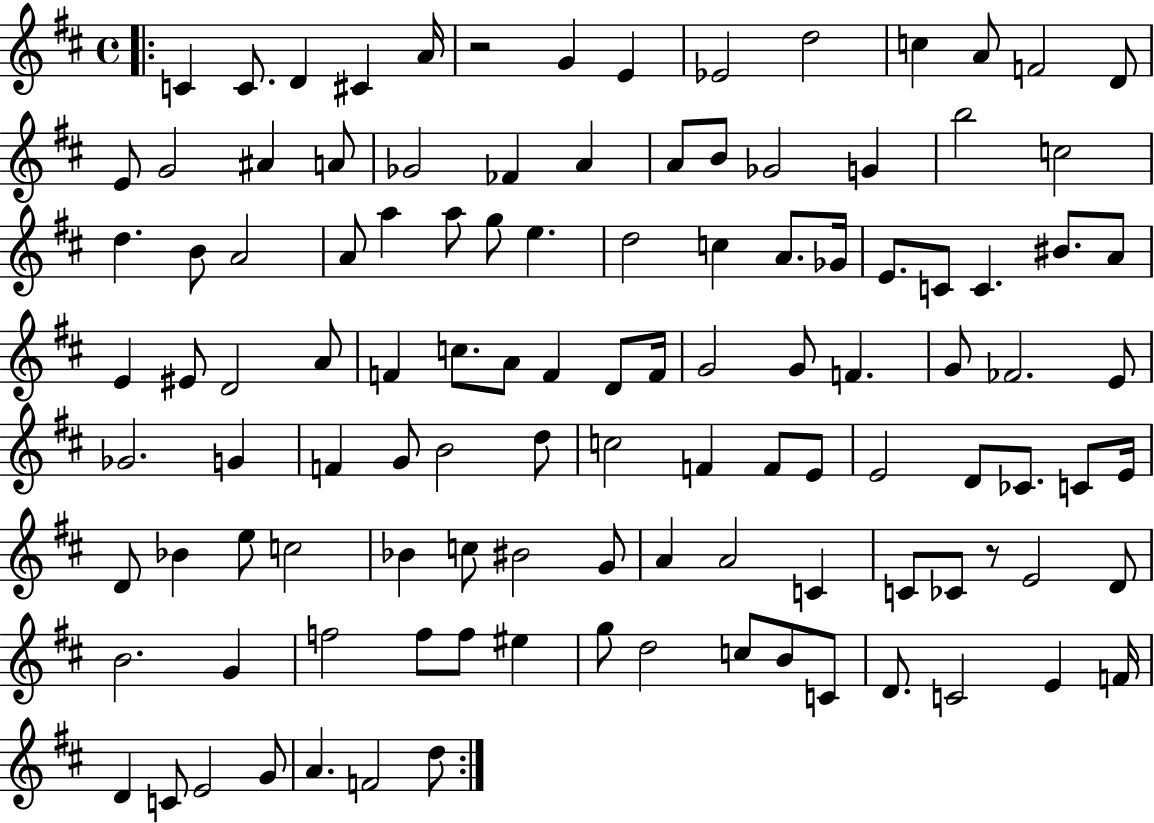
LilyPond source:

{
  \clef treble
  \time 4/4
  \defaultTimeSignature
  \key d \major
  \repeat volta 2 { \bar ".|:" c'4 c'8. d'4 cis'4 a'16 | r2 g'4 e'4 | ees'2 d''2 | c''4 a'8 f'2 d'8 | \break e'8 g'2 ais'4 a'8 | ges'2 fes'4 a'4 | a'8 b'8 ges'2 g'4 | b''2 c''2 | \break d''4. b'8 a'2 | a'8 a''4 a''8 g''8 e''4. | d''2 c''4 a'8. ges'16 | e'8. c'8 c'4. bis'8. a'8 | \break e'4 eis'8 d'2 a'8 | f'4 c''8. a'8 f'4 d'8 f'16 | g'2 g'8 f'4. | g'8 fes'2. e'8 | \break ges'2. g'4 | f'4 g'8 b'2 d''8 | c''2 f'4 f'8 e'8 | e'2 d'8 ces'8. c'8 e'16 | \break d'8 bes'4 e''8 c''2 | bes'4 c''8 bis'2 g'8 | a'4 a'2 c'4 | c'8 ces'8 r8 e'2 d'8 | \break b'2. g'4 | f''2 f''8 f''8 eis''4 | g''8 d''2 c''8 b'8 c'8 | d'8. c'2 e'4 f'16 | \break d'4 c'8 e'2 g'8 | a'4. f'2 d''8 | }
}